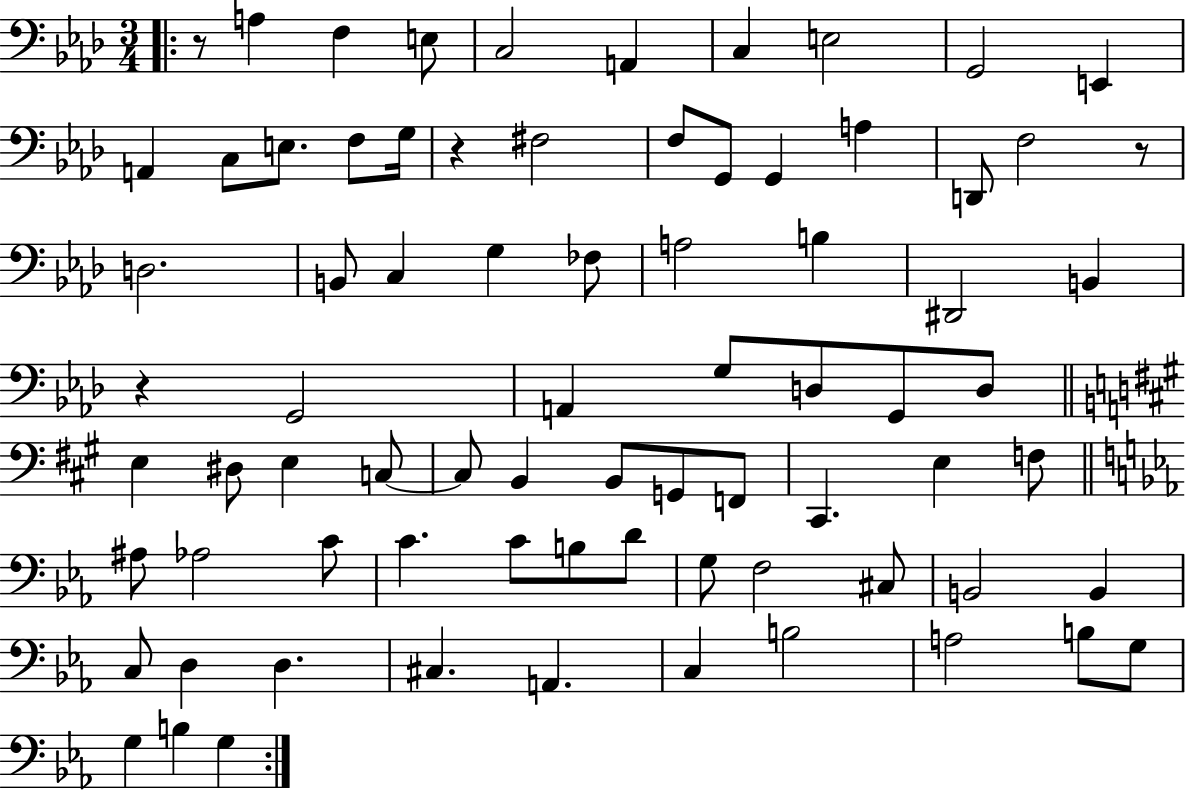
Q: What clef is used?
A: bass